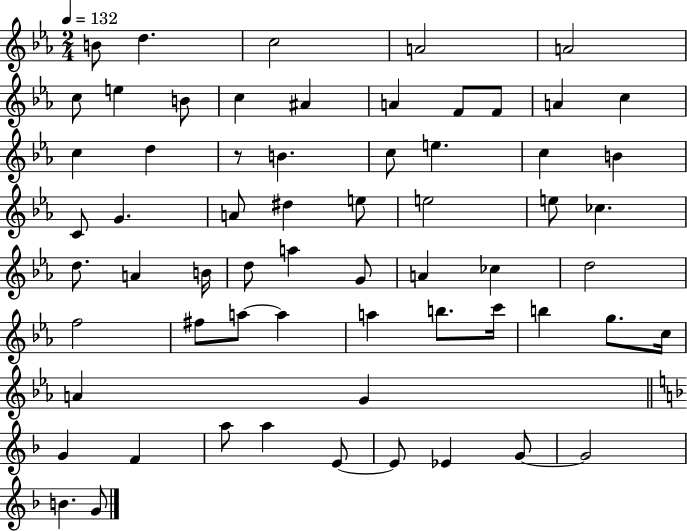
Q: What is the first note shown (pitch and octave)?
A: B4